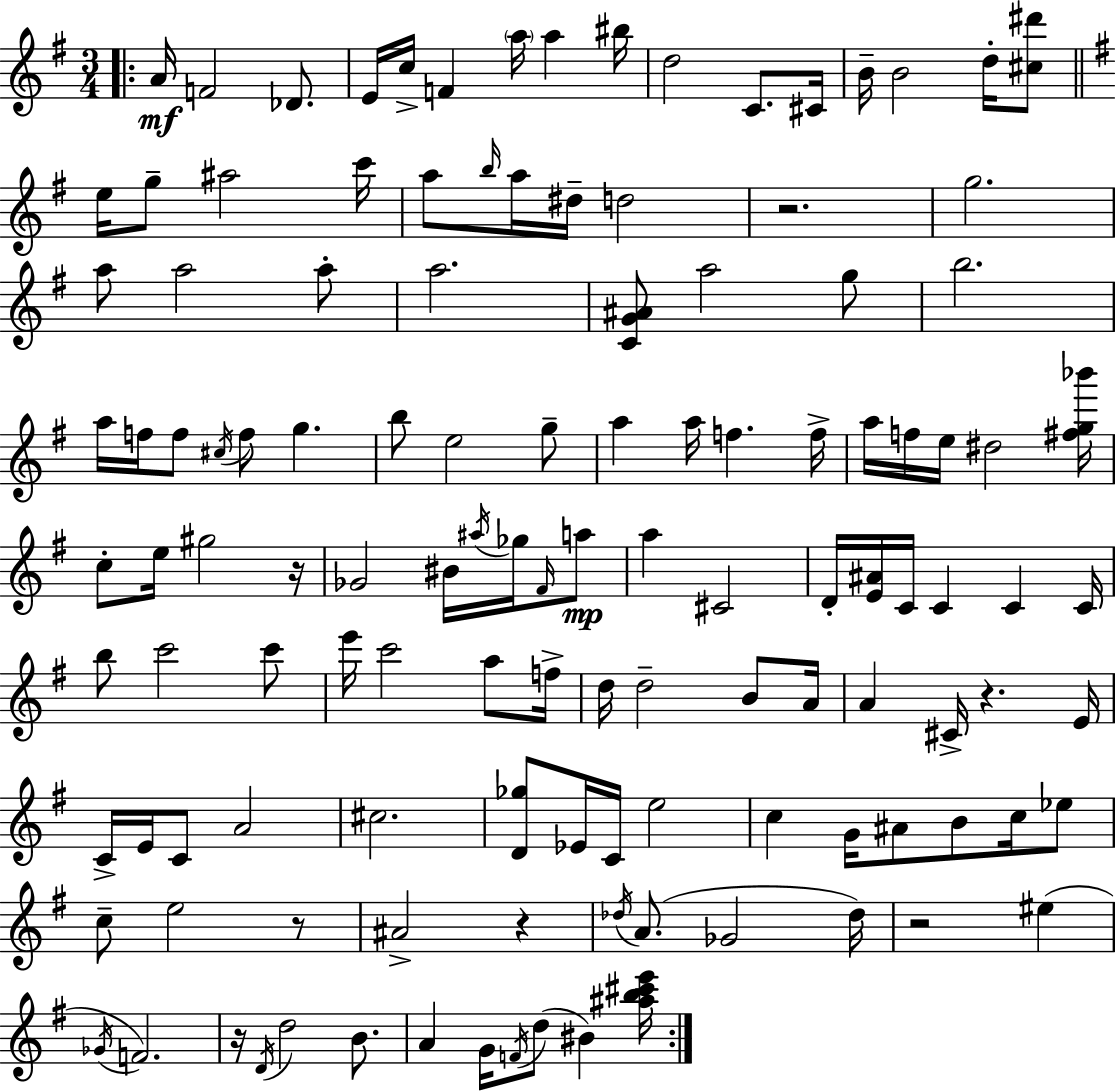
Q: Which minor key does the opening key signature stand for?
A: E minor